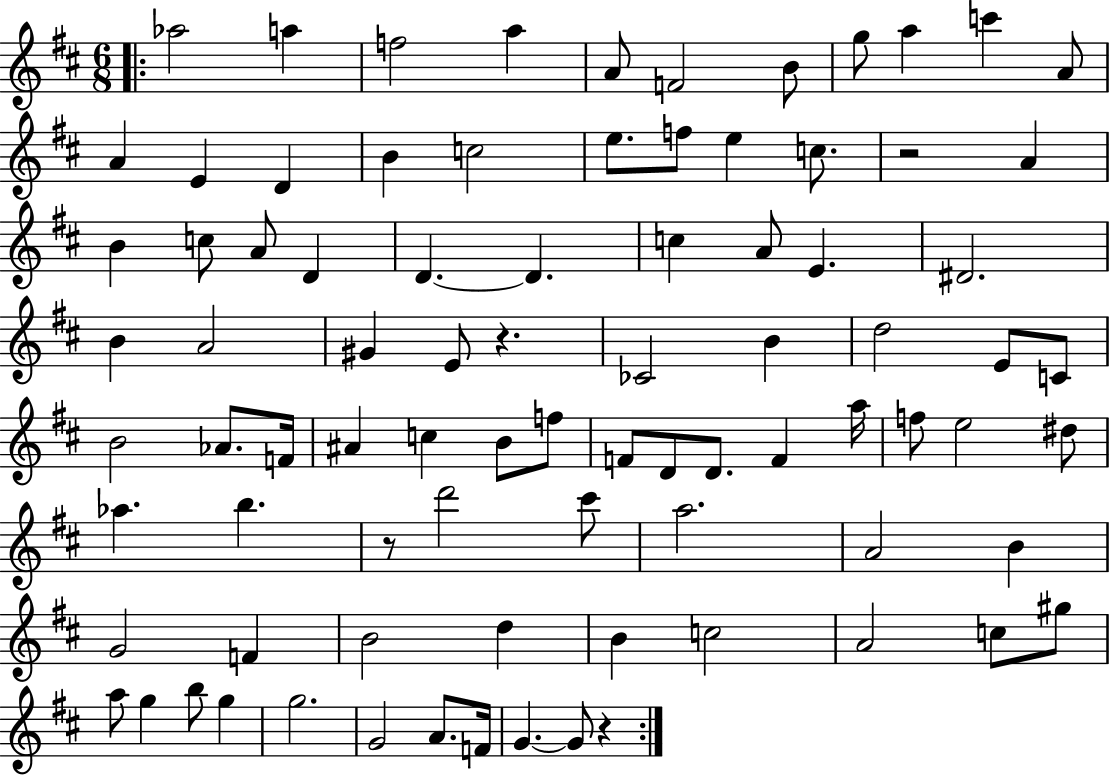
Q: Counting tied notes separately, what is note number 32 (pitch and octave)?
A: B4